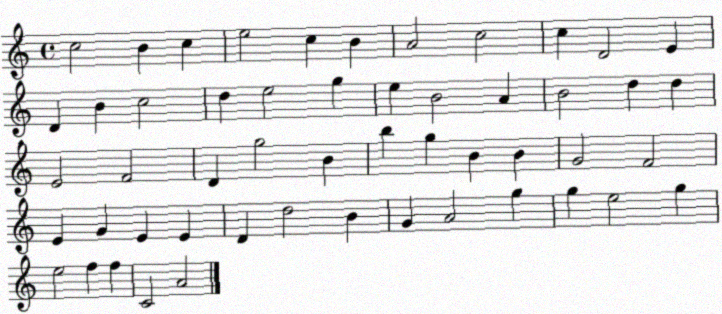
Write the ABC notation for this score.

X:1
T:
M:C
L:1/8
K:C
c4 B2 c2 | e4 c2 B2 | A4 c4 | c2 D4 E2 |
D2 B2 c4 | d2 e4 g2 | e2 B4 A2 | B4 d2 d2 |
E4 F4 | D2 g4 B2 | b2 g2 B2 B2 | G4 F4 |
E2 G2 E2 E2 | D2 d4 B2 | G2 A4 g2 | g2 e4 g2 |
e4 f2 f2 | C4 A4 |]